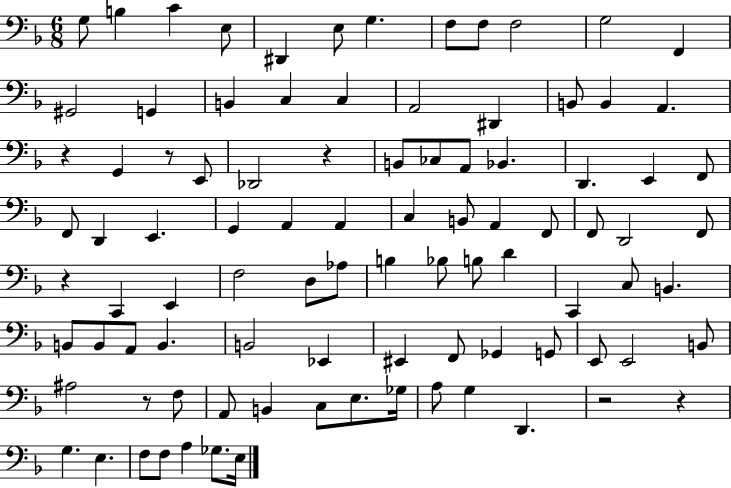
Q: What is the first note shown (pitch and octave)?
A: G3